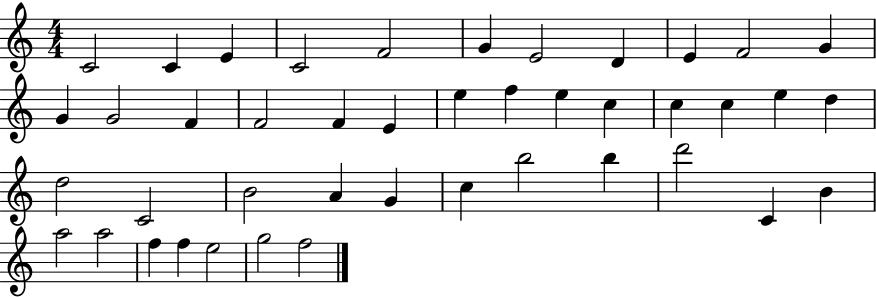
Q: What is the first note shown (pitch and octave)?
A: C4